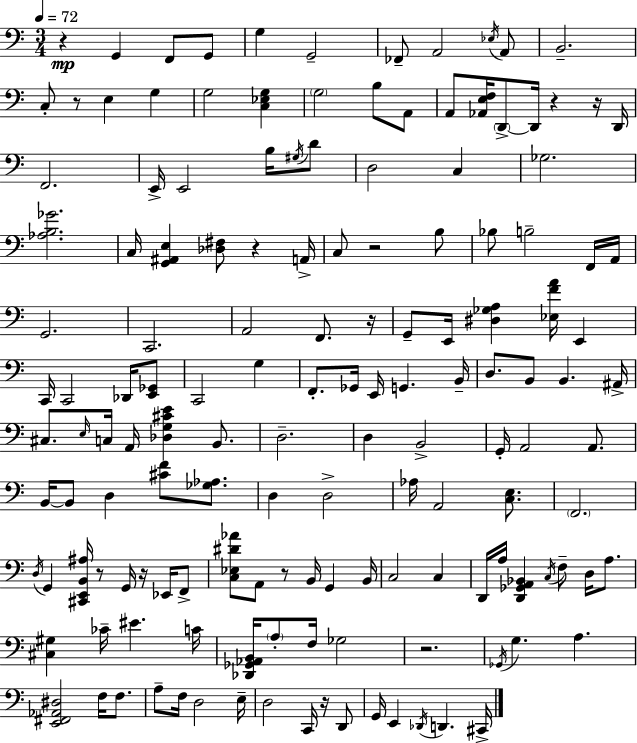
{
  \clef bass
  \numericTimeSignature
  \time 3/4
  \key c \major
  \tempo 4 = 72
  r4\mp g,4 f,8 g,8 | g4 g,2-- | fes,8-- a,2 \acciaccatura { ees16 } a,8 | b,2.-- | \break c8-. r8 e4 g4 | g2 <c ees g>4 | \parenthesize g2 b8 a,8 | a,8 <aes, e f>16 \parenthesize d,8->~ d,16 r4 r16 d,16 | \break f,2. | e,16-> e,2 b16 \acciaccatura { gis16 } d'8 | d2 c4 | ges2. | \break <aes b ges'>2. | c16 <g, ais, e>4 <des fis>8 r4 a,16-> | c8 r2 b8 | bes8 b2-- f,16 a,16 | \break g,2. | c,2. | a,2 f,8. r16 | g,8-- e,16 <dis ges a>4 <ees f' a'>16 e,4 | \break c,16 c,2 des,16 <e, ges,>8 | c,2 g4 | f,8.-. ges,16 e,16 g,4. b,16-- | d8. b,8 b,4. ais,16-> | \break cis8. \grace { e16 } c16 a,16 <des g cis' e'>4 b,8. | d2.-- | d4 b,2-> | g,16-. a,2 a,8. | \break b,16~ b,8 d4 <cis' f'>8 <ges aes>8. | d4 d2-> | aes16 a,2 <c e>8. | \parenthesize f,2. | \break \acciaccatura { d16 } g,4 <cis, e, b, ais>16 r8 g,16 r16 ees,16 f,8-> | <c ees dis' aes'>8 a,8 r8 b,16 g,4 b,16 | c2 c4 | d,16 a16 <d, ges, a, bes,>4 \acciaccatura { c16 } f8-- d16 a8. | \break <cis gis>4 ces'16-- eis'4. c'16 | <des, ges, aes, b,>16 \parenthesize a8-. f16 ges2 | r2. | \acciaccatura { ges,16 } g4. a4. | \break <e, fis, aes, dis>2 f16 f8. | a8-- f16 d2 e16-- | d2 c,16 r16 d,8 | g,16 e,4 \acciaccatura { des,16 } d,4. cis,16-> | \break \bar "|."
}